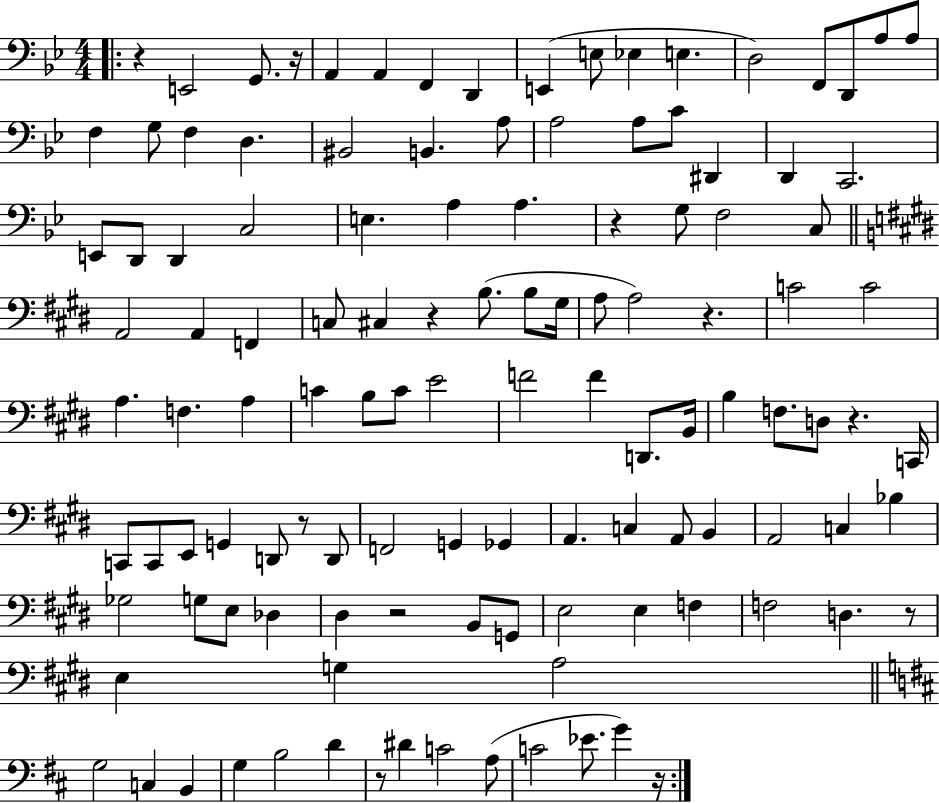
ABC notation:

X:1
T:
M:4/4
L:1/8
K:Bb clef=bass
|: z2 =E,,4 G,,3/2 z/2 | A,,2 A,,2 F,,2 D,,2 | (=E,,2 =E, _E,2 =E,3 | D,4) F,, D,, A, A, |
F,2 G, F,2 D,3 | ^B,,4 =B,,3 A, | A,4 A, C ^D,,2 | D,,2 C,,6 |
=E,, D,, D,,2 C,4 | =E,3 A,2 A,3 | z2 G, F,4 C, ||
K:E clef=bass
A,,4 A,,2 =F,,2 | =C, ^C,2 z2 (B,3/2 B, G,/2 | A, A,4) z3 | =C4 =C4 |
A,3 =F,3 A,2 | =C2 B, =C E4 | =F4 =F2 =D,,3/2 B,,/2 | B,2 =F,3/2 =D, z3 =C,,/2 |
=C,, =C,, E,, =G,,2 =D,, z =D,, | =F,,4 =G,,2 _G,,2 | A,,3 =C,2 A,, B,,2 | A,,4 =C,2 _B,2 |
_G,4 =G, E, _D,2 | D,2 z4 B,, =G,, | E,4 E,2 =F,2 | =F,4 =D,3 z |
E,2 =G,2 A,4 ||
K:Bm clef=bass
G,4 =C,2 B,,2 | G,2 B,4 D2 | z ^D2 =C4 (A, | =C4 _E3/2 G2) z/2 :|